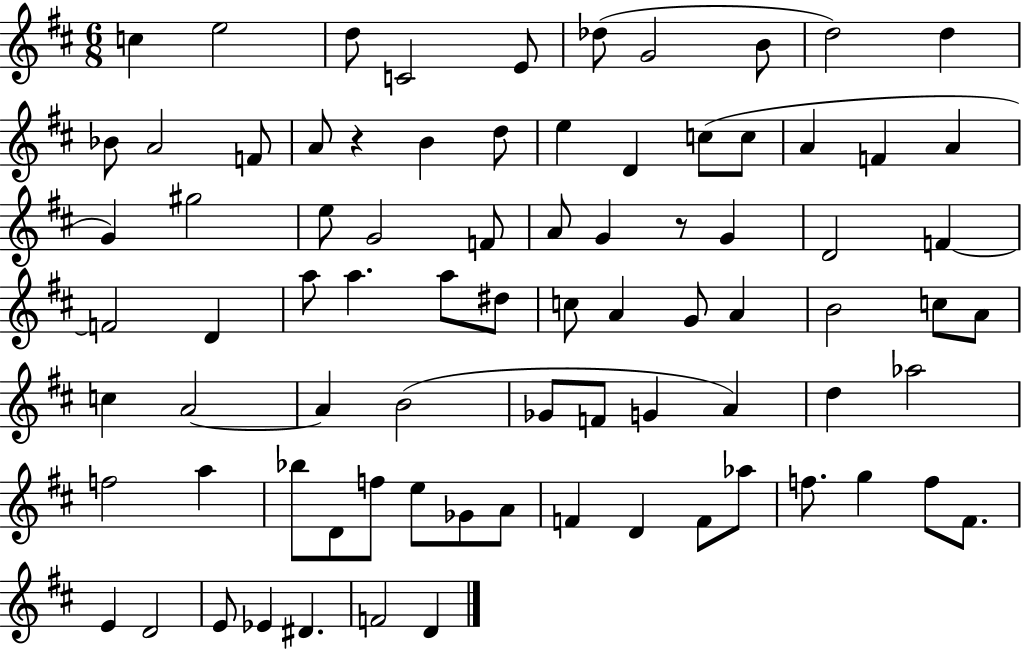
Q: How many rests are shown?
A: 2